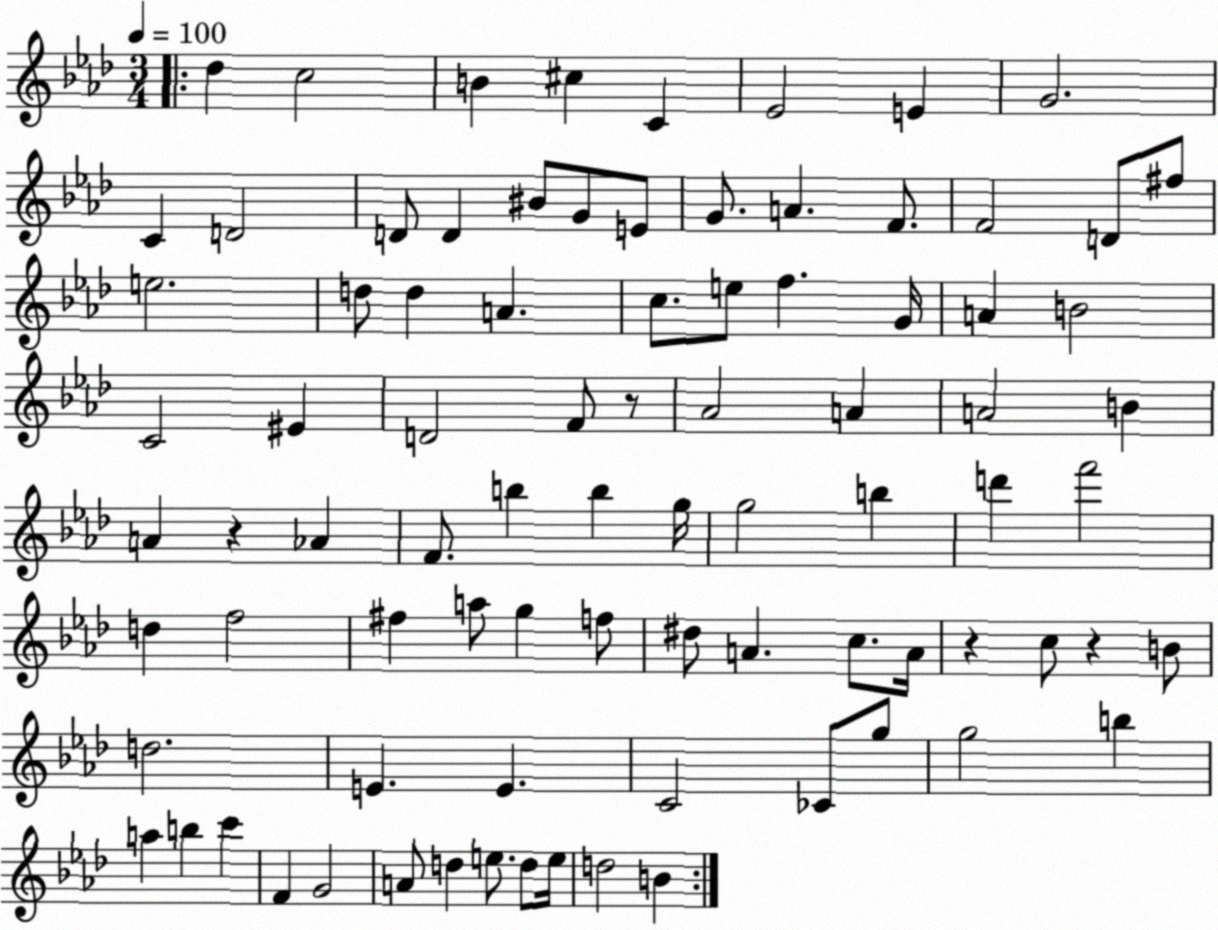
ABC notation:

X:1
T:
M:3/4
L:1/8
Q:1/4=100
K:Ab
|: d2 c4 | =B2 ^c2 =C2 | E4 =E2 | G6 |
C2 =D4 | =D =D2 ^B G =E | G3/2 =A3 F3/2 | F4 =D ^f |
=e6 | =d =d2 =A3 | c3/2 =e f3 G/2 | =A2 =B4 |
C4 ^E2 | =D4 F z | A4 =A2 | =A4 =B2 |
=A2 z2 _A2 | F3/2 =b2 =b2 g/2 | g4 =b2 | =d'2 f'4 |
=d2 f4 | ^f2 =a g2 =f | ^d =A3 c3/2 =A/2 | z2 c z2 =B |
=d6 | =E3 =E3 | C4 _C g | g4 =b2 |
=a2 =b2 c'2 | F2 G4 | =A =d2 =e3/2 =d =e/2 | =d4 =B2 :|